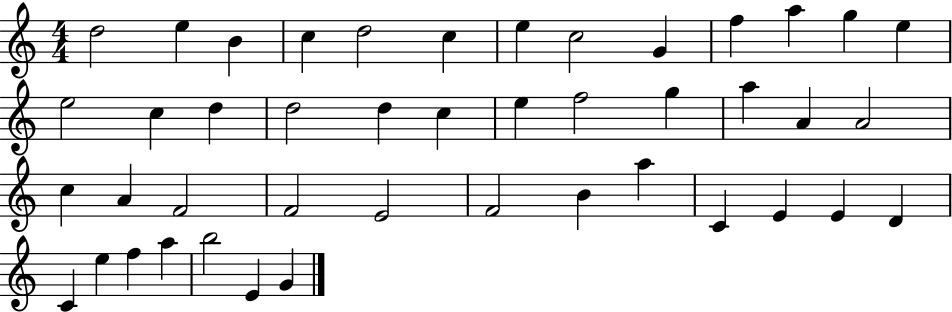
{
  \clef treble
  \numericTimeSignature
  \time 4/4
  \key c \major
  d''2 e''4 b'4 | c''4 d''2 c''4 | e''4 c''2 g'4 | f''4 a''4 g''4 e''4 | \break e''2 c''4 d''4 | d''2 d''4 c''4 | e''4 f''2 g''4 | a''4 a'4 a'2 | \break c''4 a'4 f'2 | f'2 e'2 | f'2 b'4 a''4 | c'4 e'4 e'4 d'4 | \break c'4 e''4 f''4 a''4 | b''2 e'4 g'4 | \bar "|."
}